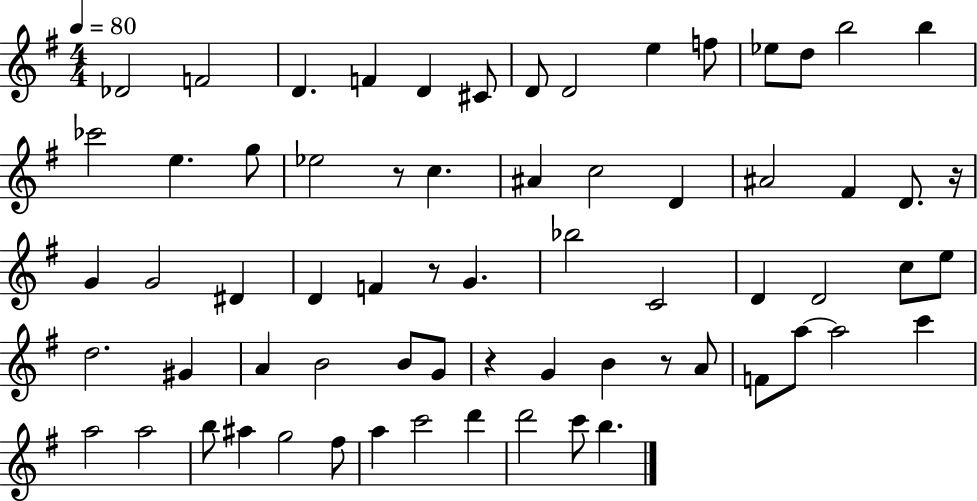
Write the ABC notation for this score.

X:1
T:
M:4/4
L:1/8
Q:1/4=80
K:G
_D4 =F4 | D3 =F2 D2 ^C | D D4 e2 =f | _e d b4 b2 |
_c'4 e3 g | _e4 z c3 | ^A2 c4 D2 | ^A4 F2 D3/2 z/2 |
G2 G4 ^D2 | D2 =F2 z G3 | _b4 C4 | D2 D4 c e |
d6 ^G2 | A2 B4 B G | z2 G2 B2 z A | =F a- a4 c'2 |
a4 a4 | b ^a2 g4 f | a2 c'4 d'2 | d'4 c' b3 |]